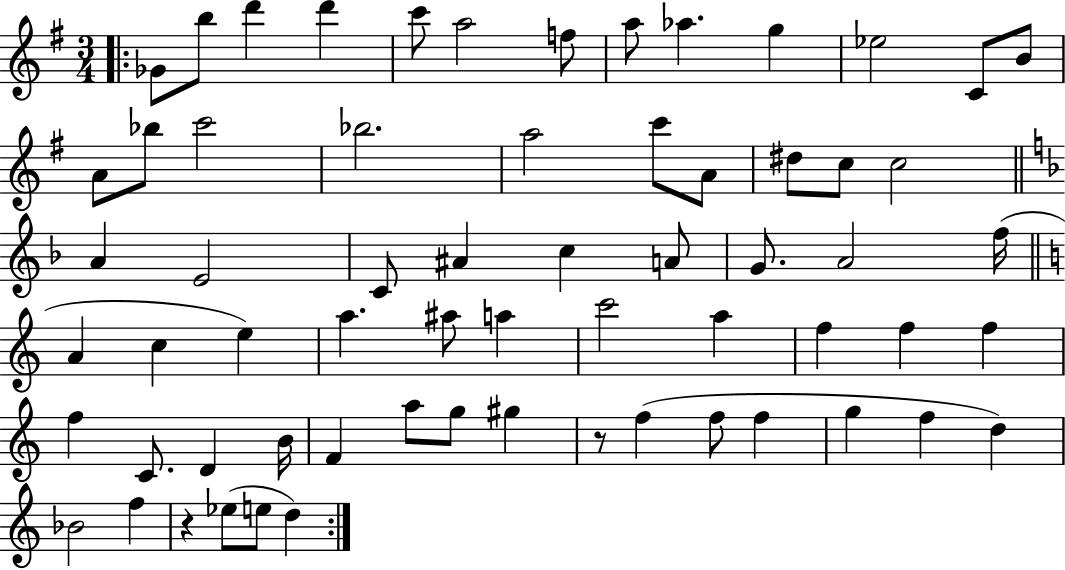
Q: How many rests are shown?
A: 2